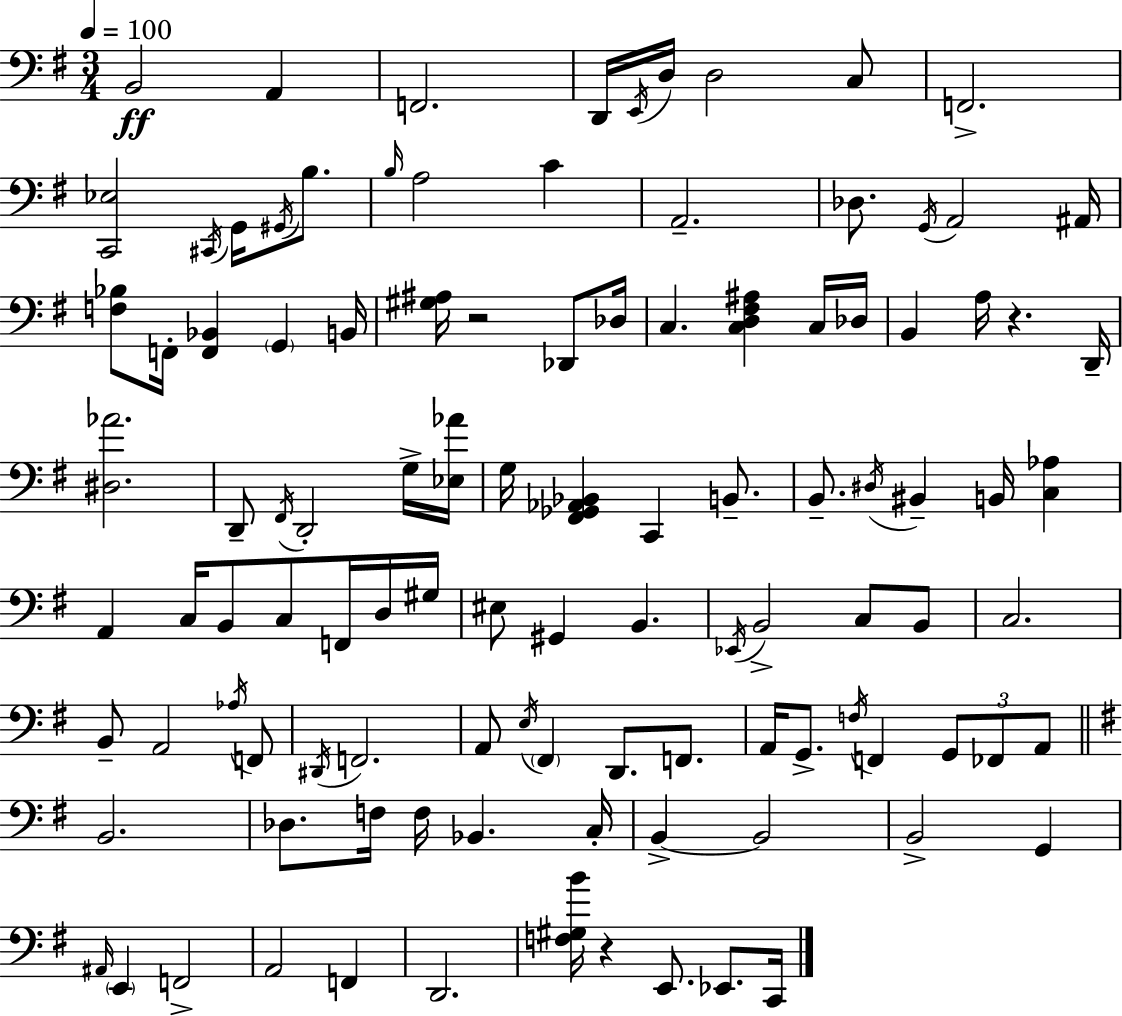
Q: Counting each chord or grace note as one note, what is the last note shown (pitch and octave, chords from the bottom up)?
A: C2